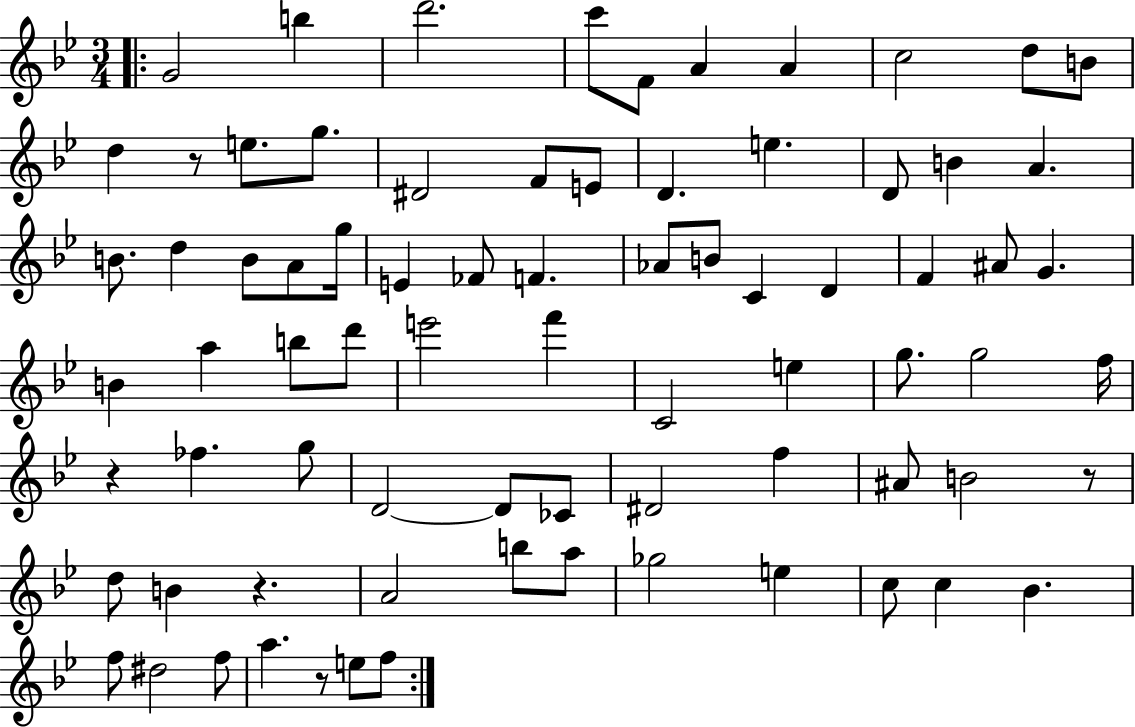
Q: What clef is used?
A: treble